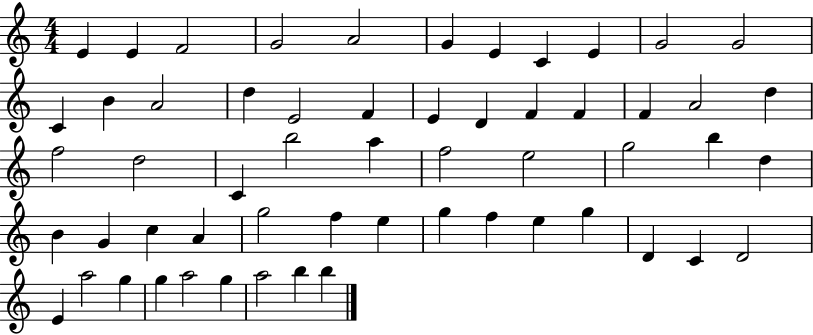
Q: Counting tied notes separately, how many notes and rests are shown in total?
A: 57